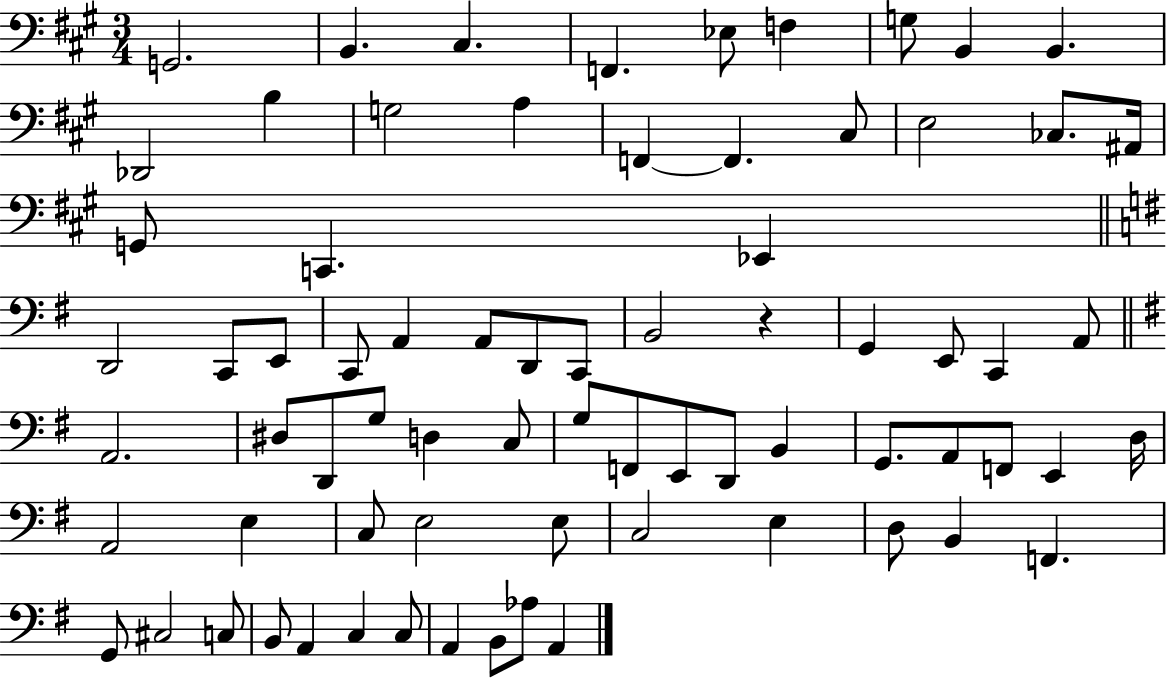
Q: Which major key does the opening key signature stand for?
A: A major